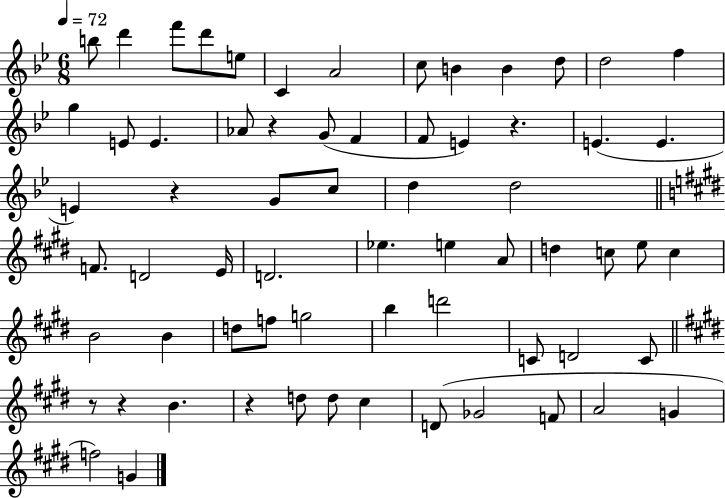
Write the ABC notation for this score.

X:1
T:
M:6/8
L:1/8
Q:1/4=72
K:Bb
=b d'2 f' d' =e | C2 A4 | c =B2 =B2 d | d4 f2 |
g2 =E =E3 | _A z2 (G F2 | F =E2) z3 | (=E3 =E3 |
=E2) z2 G c | d2 d4 ||
K:E
=F3/2 =D4 E/2 | =D6 | _e3 =e2 A | =d2 =c e =c2 |
B4 B2 | =d =f =g4 | b2 =d'4 | =C =D4 =C ||
K:E
z z2 B3 | z2 =d =d c2 | (=D _G4 =F | A4 =G2 |
=f4) =G2 |]